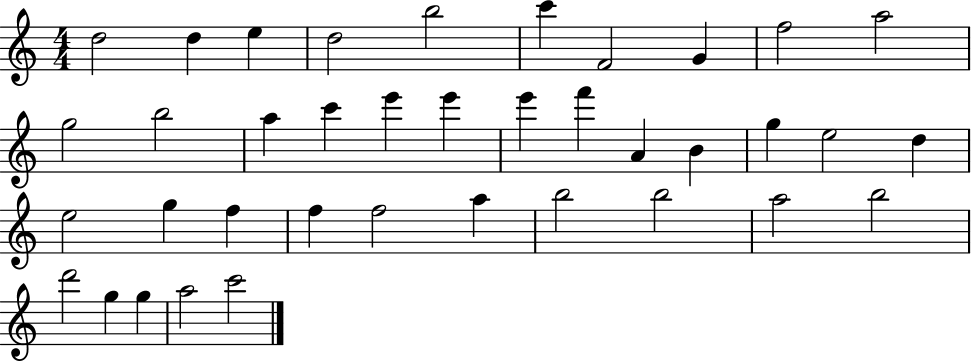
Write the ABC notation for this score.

X:1
T:
M:4/4
L:1/8
K:C
d4 d2 e2 | d4 b4 | c'2 F4 G2 | f4 a4 |
g4 b4 | a2 c'2 e'2 e'2 | e'2 f'2 A2 B2 | g2 e4 d2 |
e4 g2 f2 | f2 f4 a2 | b4 b4 | a4 b4 |
d'4 g2 g2 | a4 c'4 |]